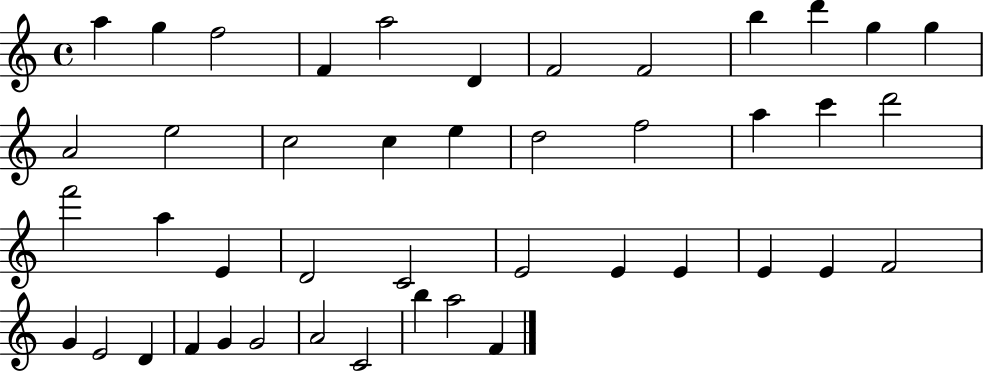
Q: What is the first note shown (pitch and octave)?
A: A5